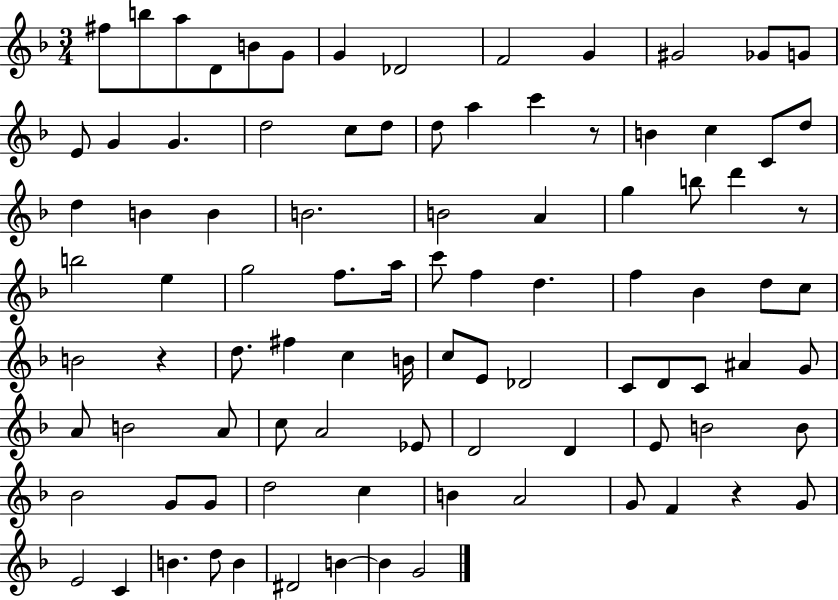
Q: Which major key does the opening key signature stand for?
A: F major